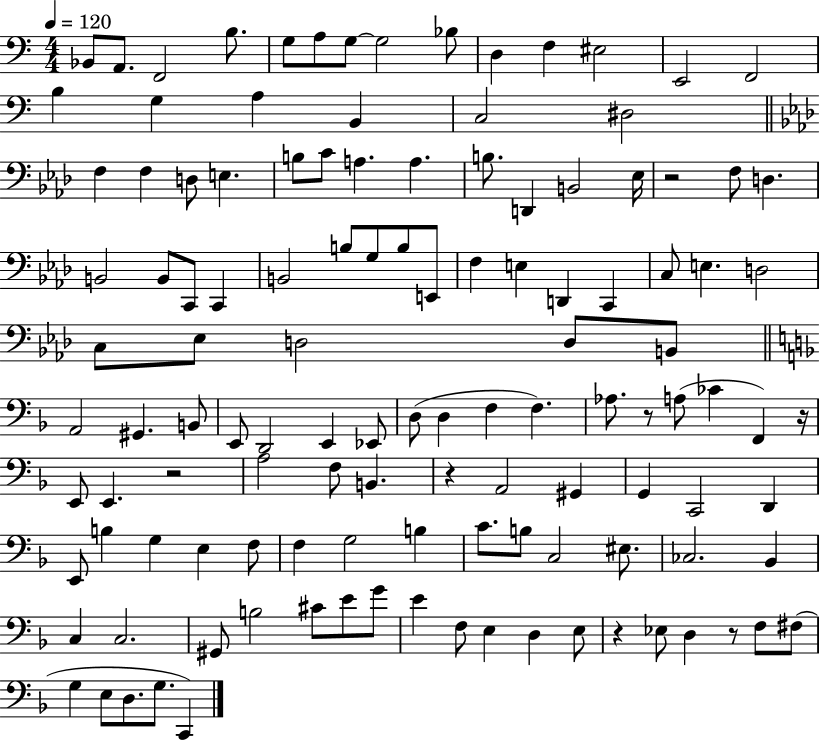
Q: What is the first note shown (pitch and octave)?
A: Bb2